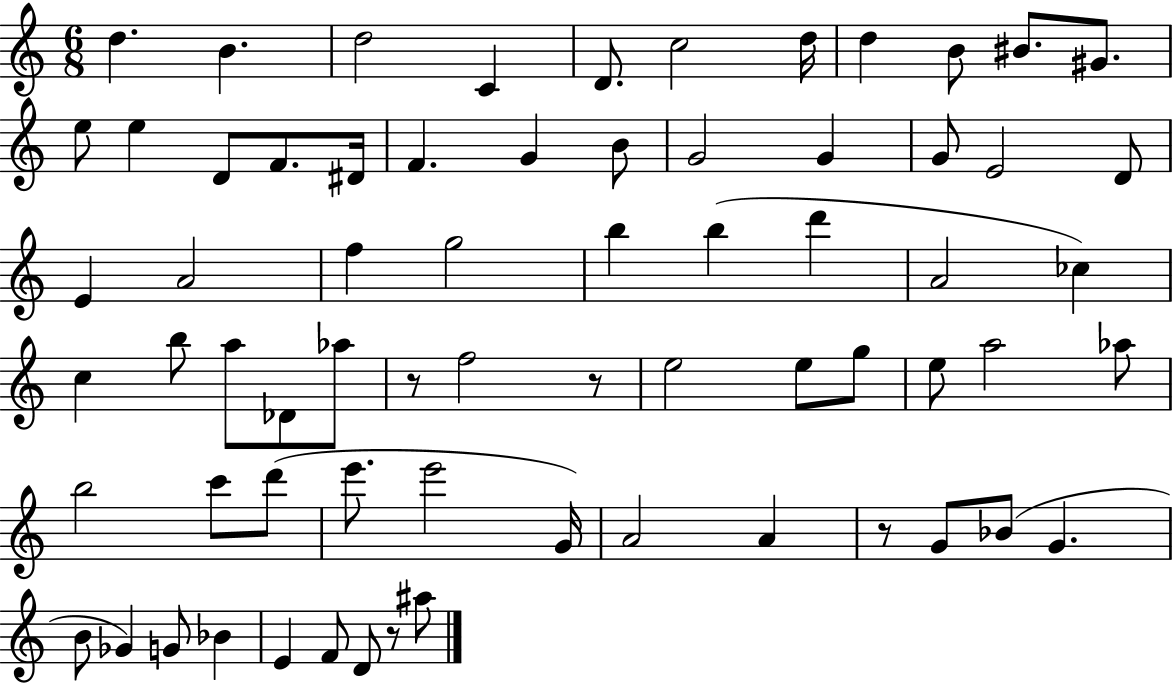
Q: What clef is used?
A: treble